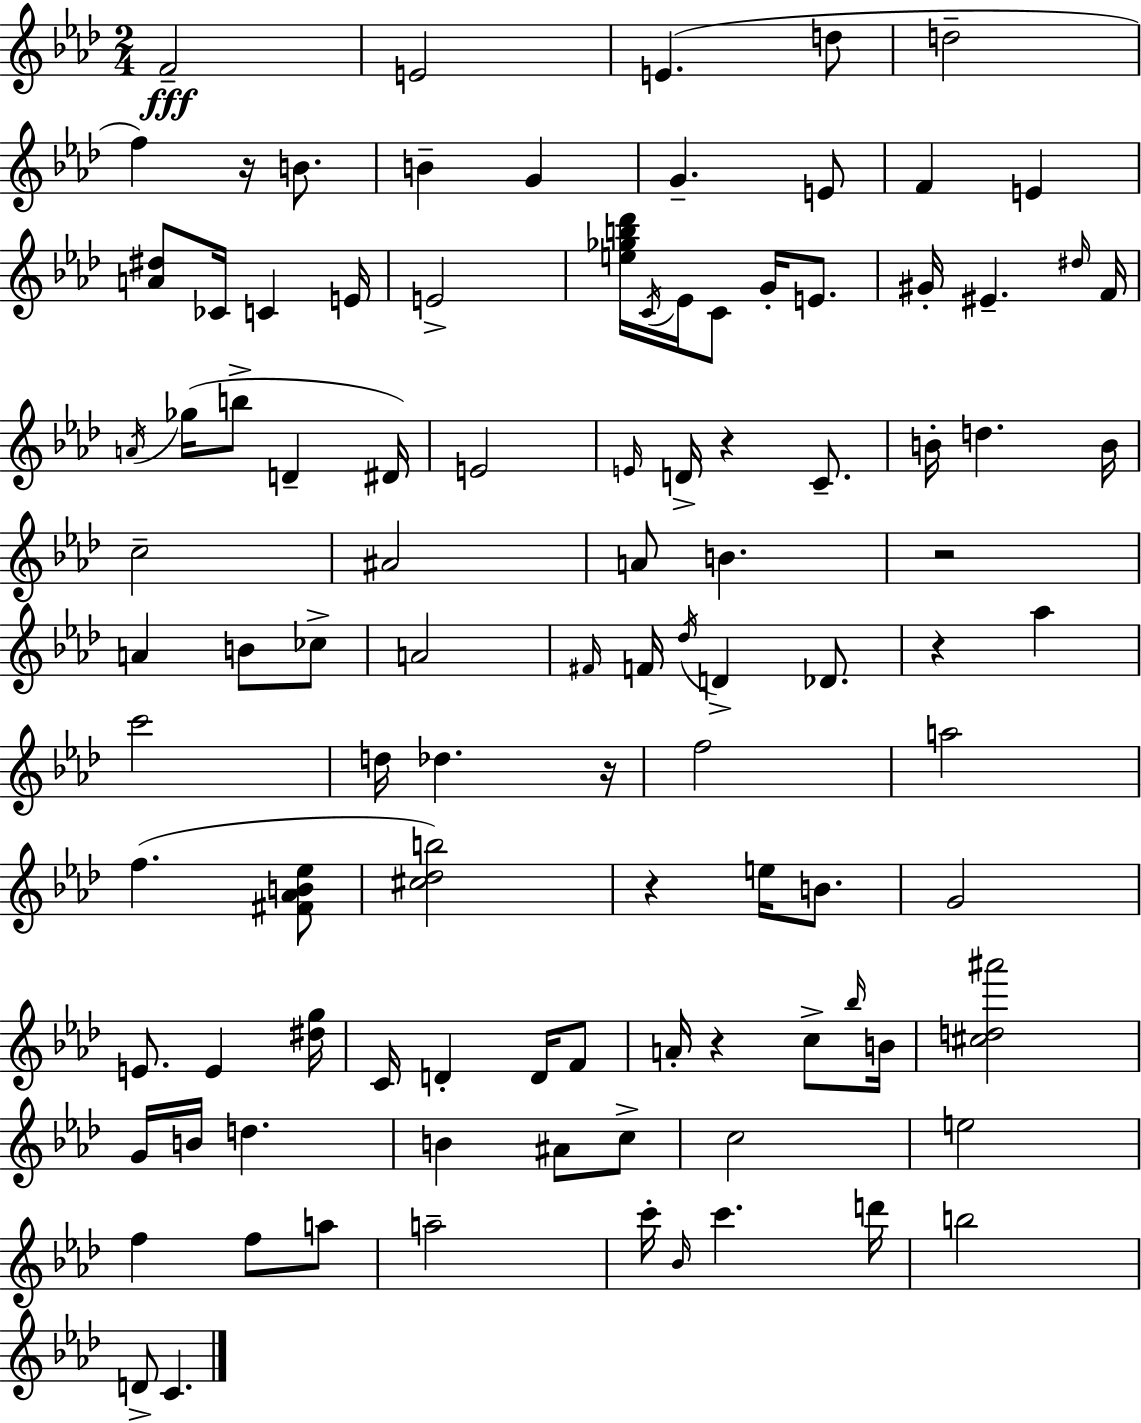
F4/h E4/h E4/q. D5/e D5/h F5/q R/s B4/e. B4/q G4/q G4/q. E4/e F4/q E4/q [A4,D#5]/e Cb4/s C4/q E4/s E4/h [E5,Gb5,B5,Db6]/s {C4/s} Eb4/s C4/e G4/s E4/e. G#4/s E#4/q. {D#5/s} F4/s {A4/s} Gb5/s B5/e D4/q D#4/s E4/h {E4/s} D4/s R/q C4/e. B4/s D5/q. B4/s C5/h A#4/h A4/e B4/q. R/h A4/q B4/e Cb5/e A4/h {F#4/s} F4/s {Db5/s} D4/q Db4/e. R/q Ab5/q C6/h D5/s Db5/q. R/s F5/h A5/h F5/q. [F#4,Ab4,B4,Eb5]/e [C#5,Db5,B5]/h R/q E5/s B4/e. G4/h E4/e. E4/q [D#5,G5]/s C4/s D4/q D4/s F4/e A4/s R/q C5/e {Bb5/s} B4/s [C#5,D5,A#6]/h G4/s B4/s D5/q. B4/q A#4/e C5/e C5/h E5/h F5/q F5/e A5/e A5/h C6/s {Bb4/s} C6/q. D6/s B5/h D4/e C4/q.